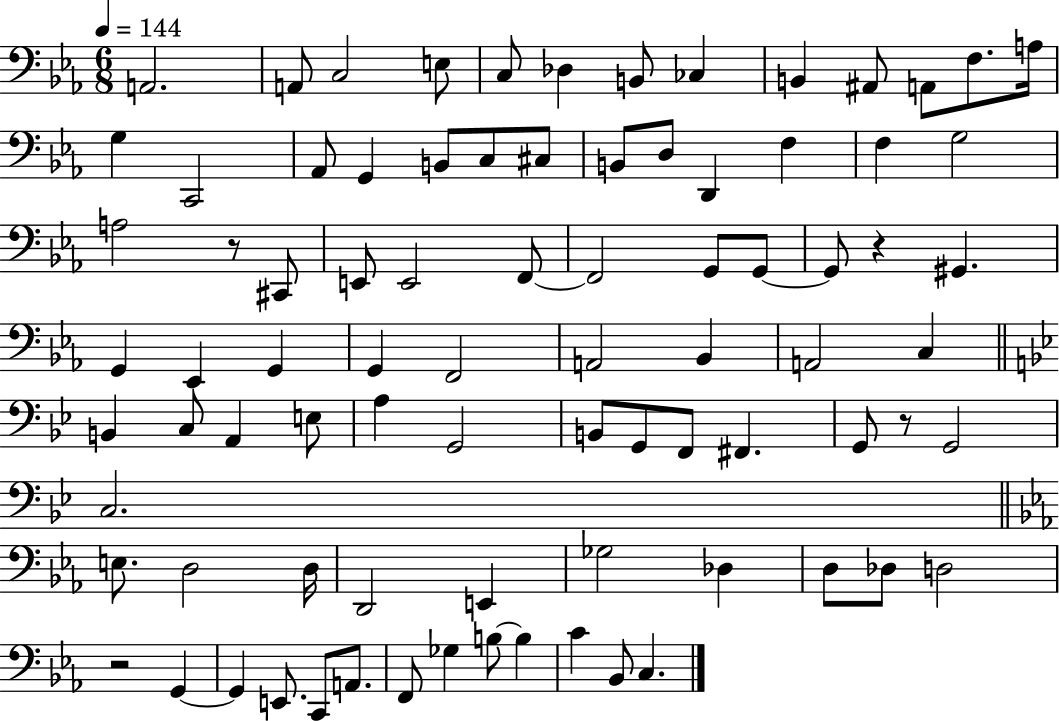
{
  \clef bass
  \numericTimeSignature
  \time 6/8
  \key ees \major
  \tempo 4 = 144
  a,2. | a,8 c2 e8 | c8 des4 b,8 ces4 | b,4 ais,8 a,8 f8. a16 | \break g4 c,2 | aes,8 g,4 b,8 c8 cis8 | b,8 d8 d,4 f4 | f4 g2 | \break a2 r8 cis,8 | e,8 e,2 f,8~ | f,2 g,8 g,8~ | g,8 r4 gis,4. | \break g,4 ees,4 g,4 | g,4 f,2 | a,2 bes,4 | a,2 c4 | \break \bar "||" \break \key bes \major b,4 c8 a,4 e8 | a4 g,2 | b,8 g,8 f,8 fis,4. | g,8 r8 g,2 | \break c2. | \bar "||" \break \key c \minor e8. d2 d16 | d,2 e,4 | ges2 des4 | d8 des8 d2 | \break r2 g,4~ | g,4 e,8. c,8 a,8. | f,8 ges4 b8~ b4 | c'4 bes,8 c4. | \break \bar "|."
}